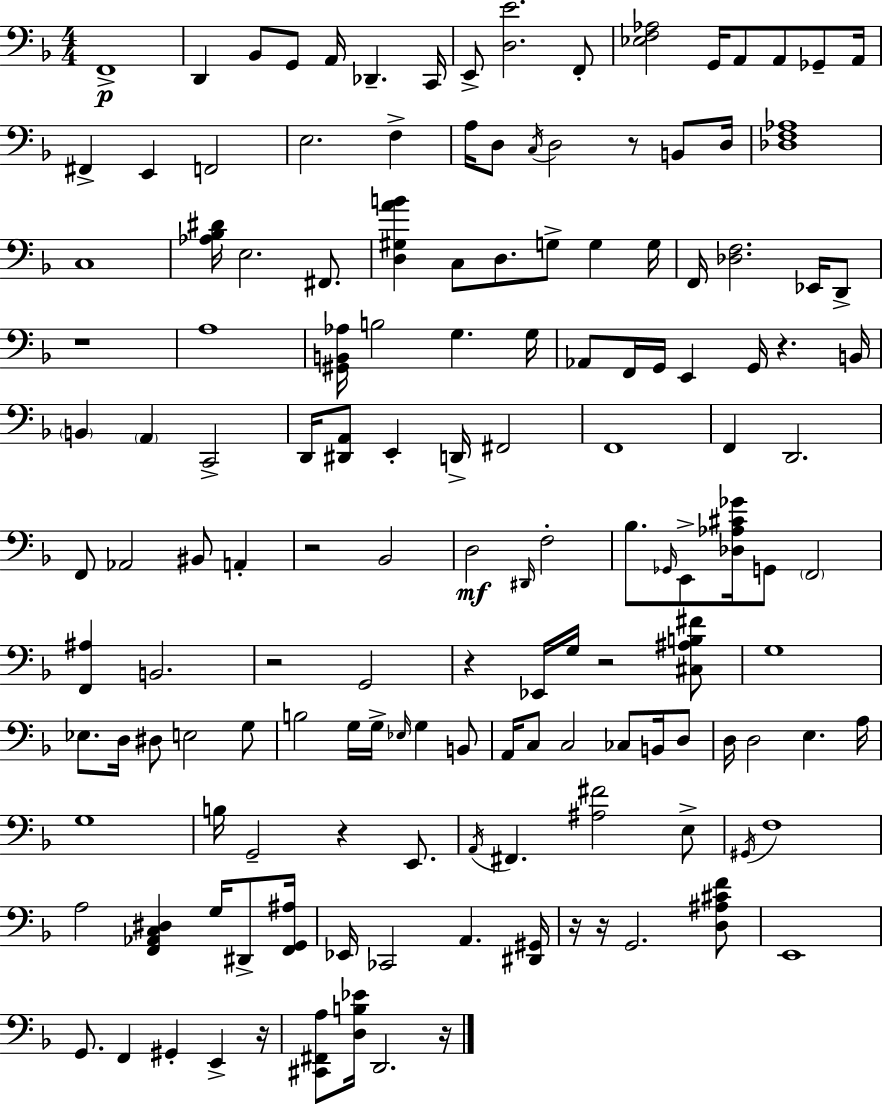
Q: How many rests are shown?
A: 12